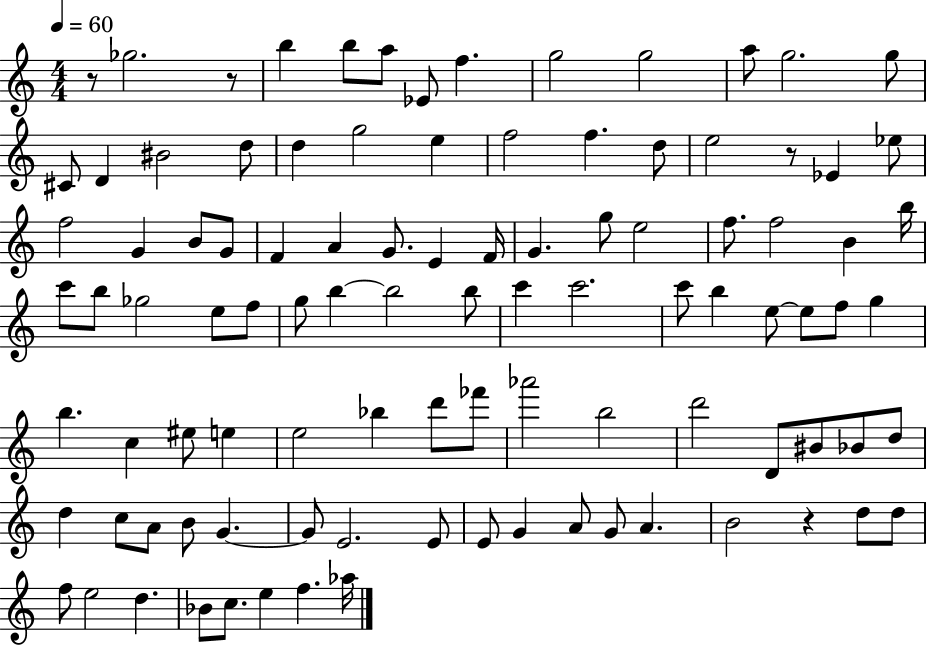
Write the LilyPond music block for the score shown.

{
  \clef treble
  \numericTimeSignature
  \time 4/4
  \key c \major
  \tempo 4 = 60
  r8 ges''2. r8 | b''4 b''8 a''8 ees'8 f''4. | g''2 g''2 | a''8 g''2. g''8 | \break cis'8 d'4 bis'2 d''8 | d''4 g''2 e''4 | f''2 f''4. d''8 | e''2 r8 ees'4 ees''8 | \break f''2 g'4 b'8 g'8 | f'4 a'4 g'8. e'4 f'16 | g'4. g''8 e''2 | f''8. f''2 b'4 b''16 | \break c'''8 b''8 ges''2 e''8 f''8 | g''8 b''4~ b''2 b''8 | c'''4 c'''2. | c'''8 b''4 e''8~ e''8 f''8 g''4 | \break b''4. c''4 eis''8 e''4 | e''2 bes''4 d'''8 fes'''8 | aes'''2 b''2 | d'''2 d'8 bis'8 bes'8 d''8 | \break d''4 c''8 a'8 b'8 g'4.~ | g'8 e'2. e'8 | e'8 g'4 a'8 g'8 a'4. | b'2 r4 d''8 d''8 | \break f''8 e''2 d''4. | bes'8 c''8. e''4 f''4. aes''16 | \bar "|."
}